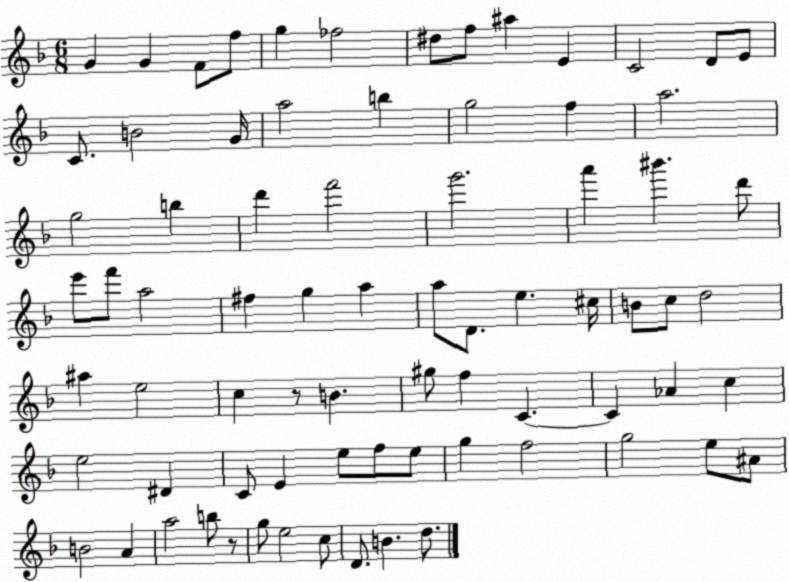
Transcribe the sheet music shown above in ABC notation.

X:1
T:
M:6/8
L:1/8
K:F
G2 G2 F f | g2 _f4 | ^d f ^a2 E2 | C4 D E |
C3/2 =B4 G/2 | a4 =b2 | g4 f2 | a6 |
g4 =b2 | d'2 f'4 | g'6 | a'2 ^b'3 d' |
e' f' a4 | ^f2 g2 a2 | a D3/2 e3 ^c/2 | =B c d4 |
^a2 e4 | c2 z =B3 | ^g f2 C3- | C2 _A2 c2 |
e4 ^D2 | C E2 e f e | g2 f4 | g4 e ^A |
=B4 A2 | a4 =b z | g e4 c | D3/2 =B3 d3/2 |]